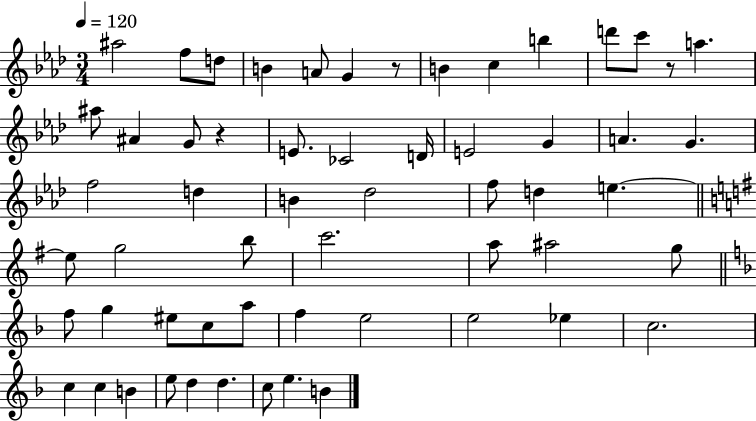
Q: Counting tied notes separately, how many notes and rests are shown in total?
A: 58